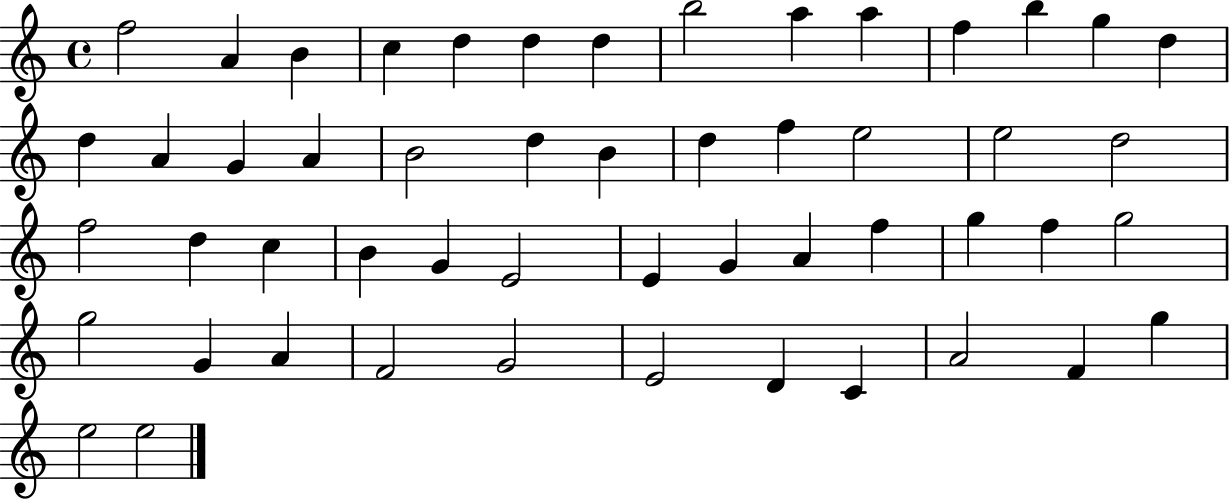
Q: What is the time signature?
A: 4/4